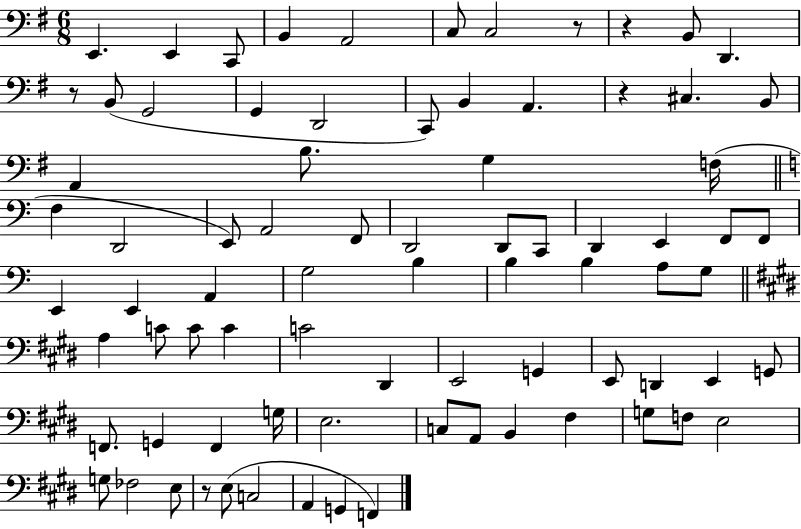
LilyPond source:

{
  \clef bass
  \numericTimeSignature
  \time 6/8
  \key g \major
  e,4. e,4 c,8 | b,4 a,2 | c8 c2 r8 | r4 b,8 d,4. | \break r8 b,8( g,2 | g,4 d,2 | c,8) b,4 a,4. | r4 cis4. b,8 | \break a,4 b8. g4 f16( | \bar "||" \break \key c \major f4 d,2 | e,8) a,2 f,8 | d,2 d,8 c,8 | d,4 e,4 f,8 f,8 | \break e,4 e,4 a,4 | g2 b4 | b4 b4 a8 g8 | \bar "||" \break \key e \major a4 c'8 c'8 c'4 | c'2 dis,4 | e,2 g,4 | e,8 d,4 e,4 g,8 | \break f,8. g,4 f,4 g16 | e2. | c8 a,8 b,4 fis4 | g8 f8 e2 | \break g8 fes2 e8 | r8 e8( c2 | a,4 g,4 f,4) | \bar "|."
}